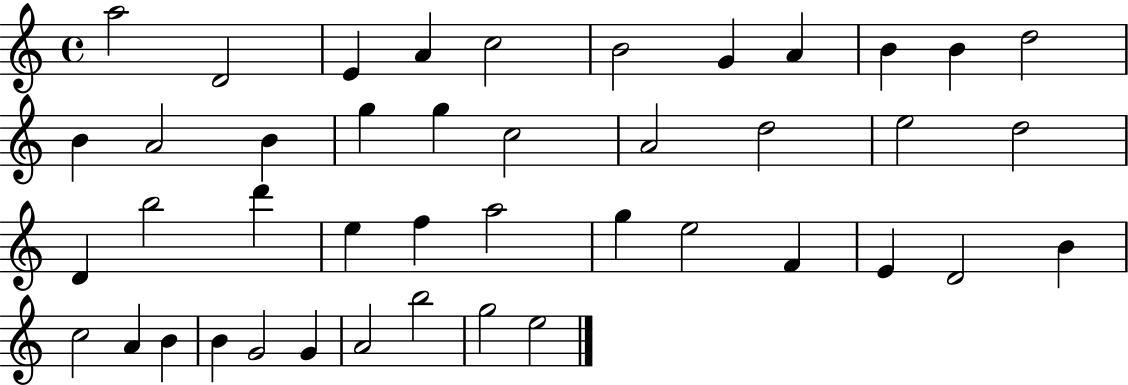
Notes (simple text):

A5/h D4/h E4/q A4/q C5/h B4/h G4/q A4/q B4/q B4/q D5/h B4/q A4/h B4/q G5/q G5/q C5/h A4/h D5/h E5/h D5/h D4/q B5/h D6/q E5/q F5/q A5/h G5/q E5/h F4/q E4/q D4/h B4/q C5/h A4/q B4/q B4/q G4/h G4/q A4/h B5/h G5/h E5/h